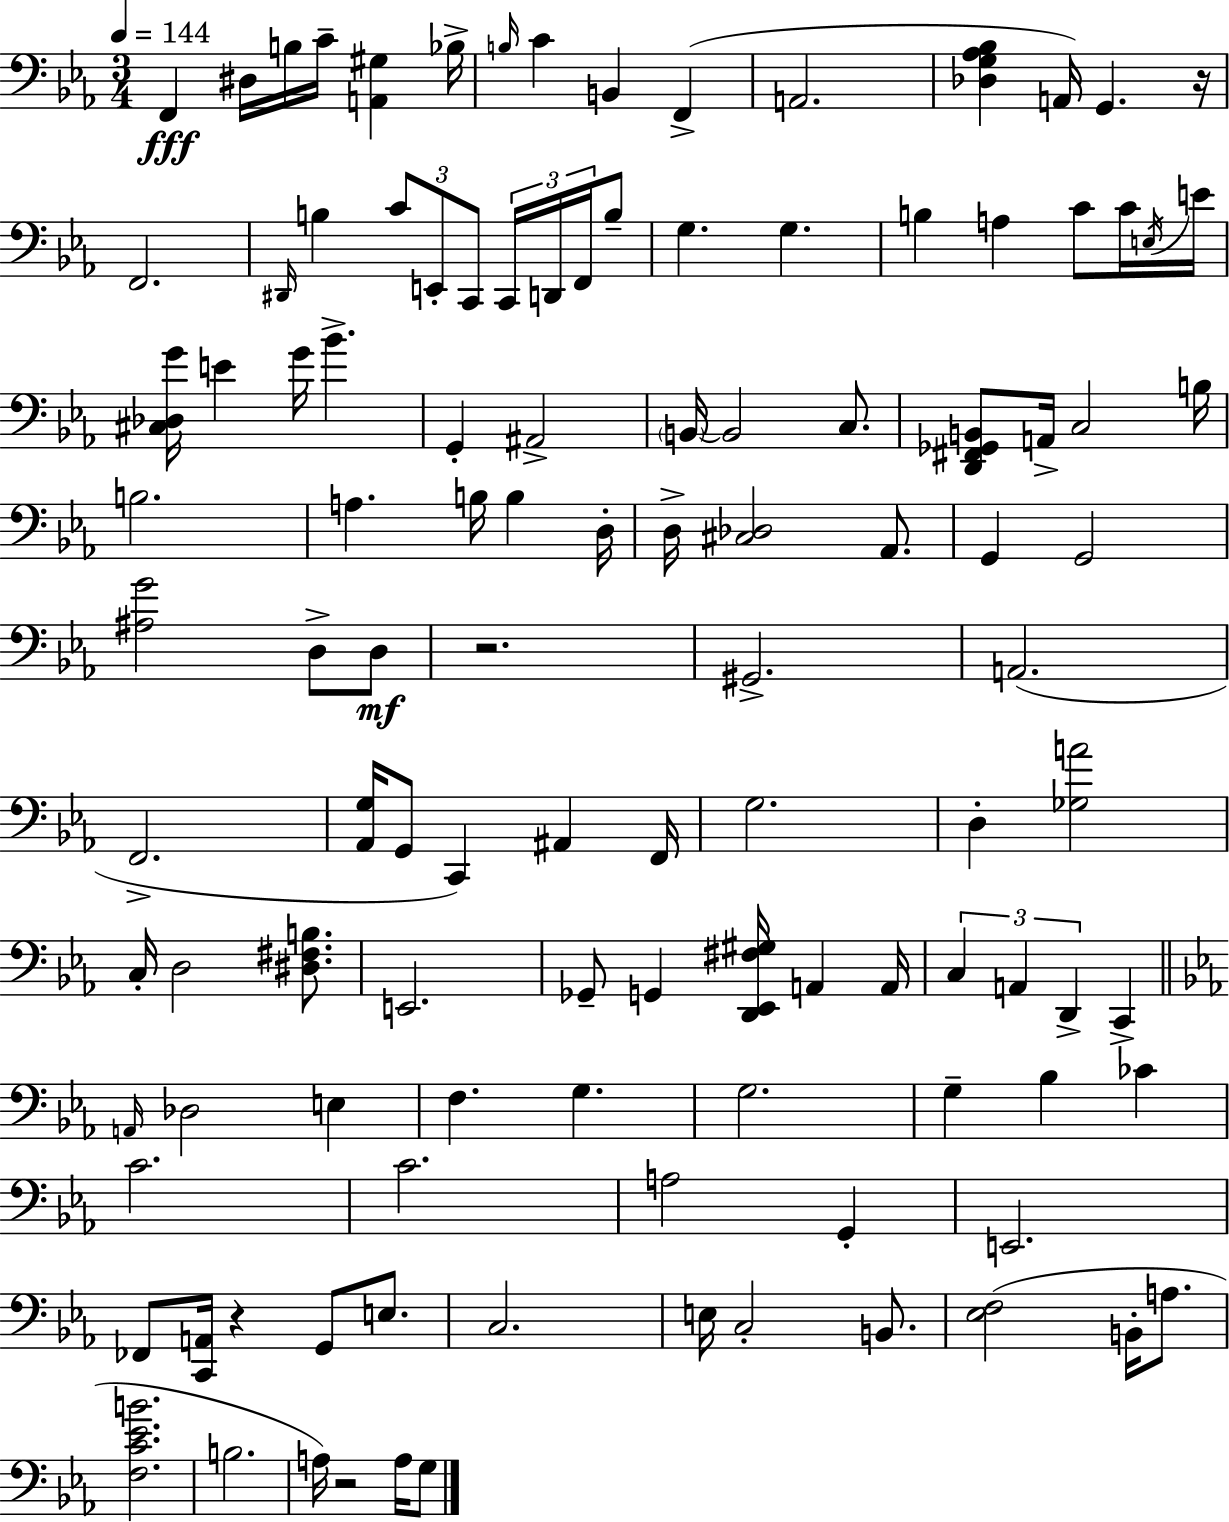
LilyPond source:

{
  \clef bass
  \numericTimeSignature
  \time 3/4
  \key c \minor
  \tempo 4 = 144
  f,4\fff dis16 b16 c'16-- <a, gis>4 bes16-> | \grace { b16 } c'4 b,4 f,4->( | a,2. | <des g aes bes>4 a,16) g,4. r16 | \break f,2. | \grace { dis,16 } b4 \tuplet 3/2 { c'8 e,8-. c,8 } \tuplet 3/2 { c,16 d,16 f,16 } b8-- | g4. g4. | b4 a4 c'8 c'16 \acciaccatura { e16 } e'16 | \break <cis des g'>16 e'4 g'16 bes'4.-> | g,4-. ais,2-> | \parenthesize b,16~ b,2 c8. | <d, fis, ges, b,>8 a,16-> c2 b16 | \break b2. | a4. b16 b4 d16-. | d16-> <cis des>2 aes,8. | g,4 g,2 | \break <ais g'>2 d8-> d8\mf | r2. | gis,2.-> | a,2.( | \break f,2.-> | <aes, g>16 g,8 c,4) ais,4 f,16 | g2. | d4-. <ges a'>2 | \break c16-. d2 <dis fis b>8. | e,2. | ges,8-- g,4 <d, ees, fis gis>16 a,4 a,16 | \tuplet 3/2 { c4 a,4 d,4-> } c,4-> | \break \bar "||" \break \key ees \major \grace { a,16 } des2 e4 | f4. g4. | g2. | g4-- bes4 ces'4 | \break c'2. | c'2. | a2 g,4-. | e,2. | \break fes,8 <c, a,>16 r4 g,8 e8. | c2. | e16 c2-. b,8. | <ees f>2( b,16-. a8. | \break <f c' ees' b'>2. | b2. | a16) r2 a16 g8 | \bar "|."
}